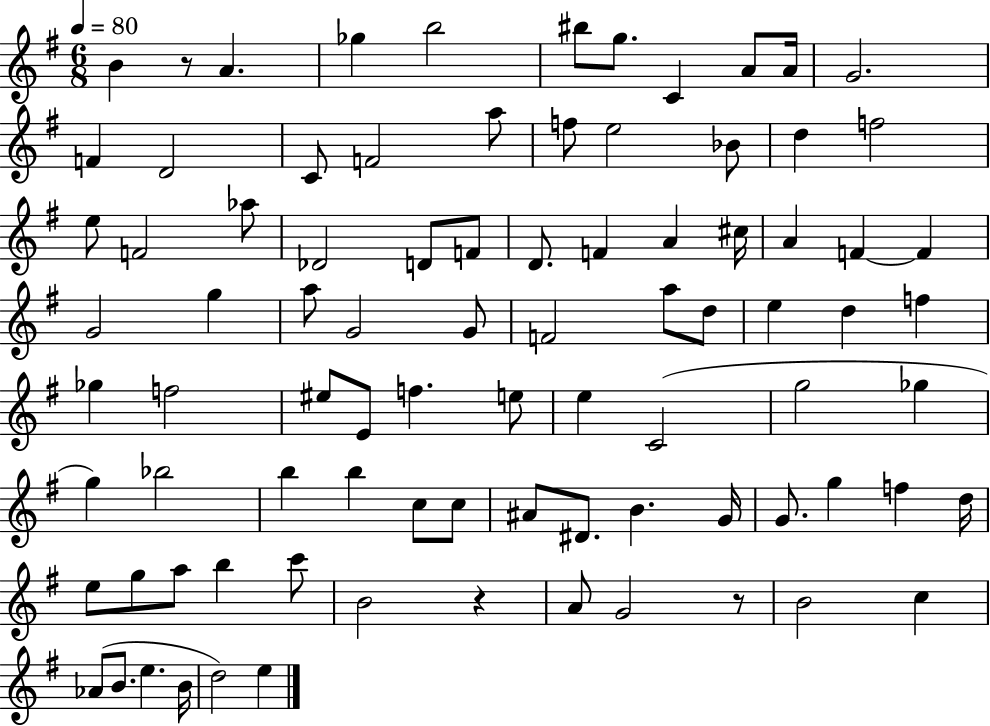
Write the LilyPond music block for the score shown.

{
  \clef treble
  \numericTimeSignature
  \time 6/8
  \key g \major
  \tempo 4 = 80
  b'4 r8 a'4. | ges''4 b''2 | bis''8 g''8. c'4 a'8 a'16 | g'2. | \break f'4 d'2 | c'8 f'2 a''8 | f''8 e''2 bes'8 | d''4 f''2 | \break e''8 f'2 aes''8 | des'2 d'8 f'8 | d'8. f'4 a'4 cis''16 | a'4 f'4~ f'4 | \break g'2 g''4 | a''8 g'2 g'8 | f'2 a''8 d''8 | e''4 d''4 f''4 | \break ges''4 f''2 | eis''8 e'8 f''4. e''8 | e''4 c'2( | g''2 ges''4 | \break g''4) bes''2 | b''4 b''4 c''8 c''8 | ais'8 dis'8. b'4. g'16 | g'8. g''4 f''4 d''16 | \break e''8 g''8 a''8 b''4 c'''8 | b'2 r4 | a'8 g'2 r8 | b'2 c''4 | \break aes'8( b'8. e''4. b'16 | d''2) e''4 | \bar "|."
}